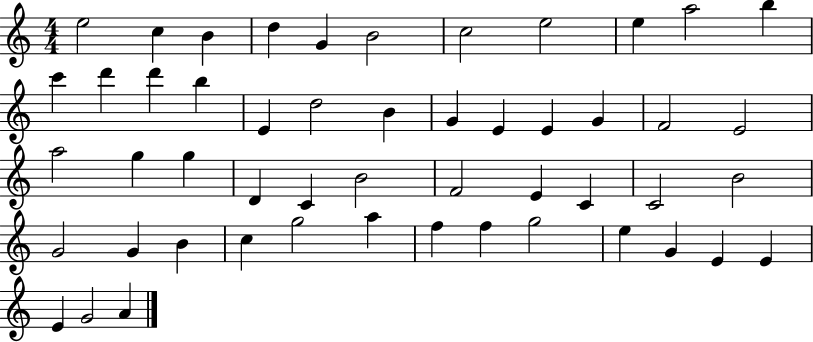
E5/h C5/q B4/q D5/q G4/q B4/h C5/h E5/h E5/q A5/h B5/q C6/q D6/q D6/q B5/q E4/q D5/h B4/q G4/q E4/q E4/q G4/q F4/h E4/h A5/h G5/q G5/q D4/q C4/q B4/h F4/h E4/q C4/q C4/h B4/h G4/h G4/q B4/q C5/q G5/h A5/q F5/q F5/q G5/h E5/q G4/q E4/q E4/q E4/q G4/h A4/q